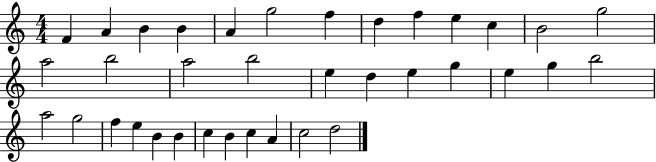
{
  \clef treble
  \numericTimeSignature
  \time 4/4
  \key c \major
  f'4 a'4 b'4 b'4 | a'4 g''2 f''4 | d''4 f''4 e''4 c''4 | b'2 g''2 | \break a''2 b''2 | a''2 b''2 | e''4 d''4 e''4 g''4 | e''4 g''4 b''2 | \break a''2 g''2 | f''4 e''4 b'4 b'4 | c''4 b'4 c''4 a'4 | c''2 d''2 | \break \bar "|."
}